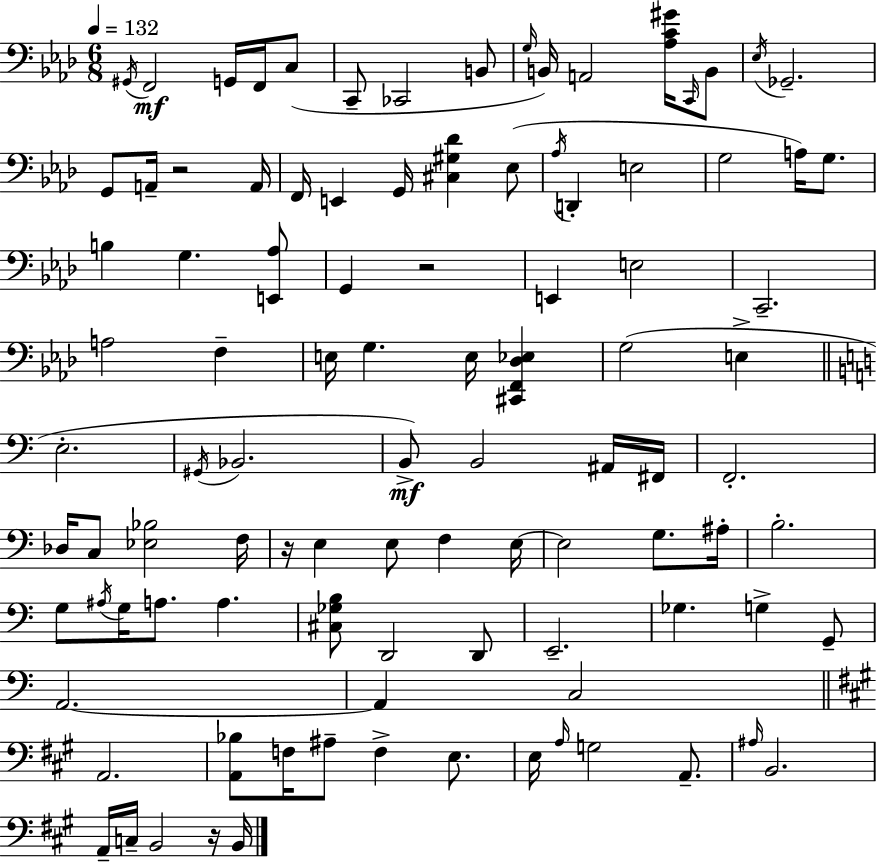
{G#2/s} F2/h G2/s F2/s C3/e C2/e Cb2/h B2/e {G3/s} B2/s A2/h [Ab3,C4,G#4]/s {C2/s} B2/e {Eb3/s} Gb2/h. G2/e A2/s R/h A2/s F2/s E2/q G2/s [C#3,G#3,Db4]/q Eb3/e {Ab3/s} D2/q E3/h G3/h A3/s G3/e. B3/q G3/q. [E2,Ab3]/e G2/q R/h E2/q E3/h C2/h. A3/h F3/q E3/s G3/q. E3/s [C#2,F2,Db3,Eb3]/q G3/h E3/q E3/h. {G#2/s} Bb2/h. B2/e B2/h A#2/s F#2/s F2/h. Db3/s C3/e [Eb3,Bb3]/h F3/s R/s E3/q E3/e F3/q E3/s E3/h G3/e. A#3/s B3/h. G3/e {A#3/s} G3/s A3/e. A3/q. [C#3,Gb3,B3]/e D2/h D2/e E2/h. Gb3/q. G3/q G2/e A2/h. A2/q C3/h A2/h. [A2,Bb3]/e F3/s A#3/e F3/q E3/e. E3/s {A3/s} G3/h A2/e. {A#3/s} B2/h. A2/s C3/s B2/h R/s B2/s